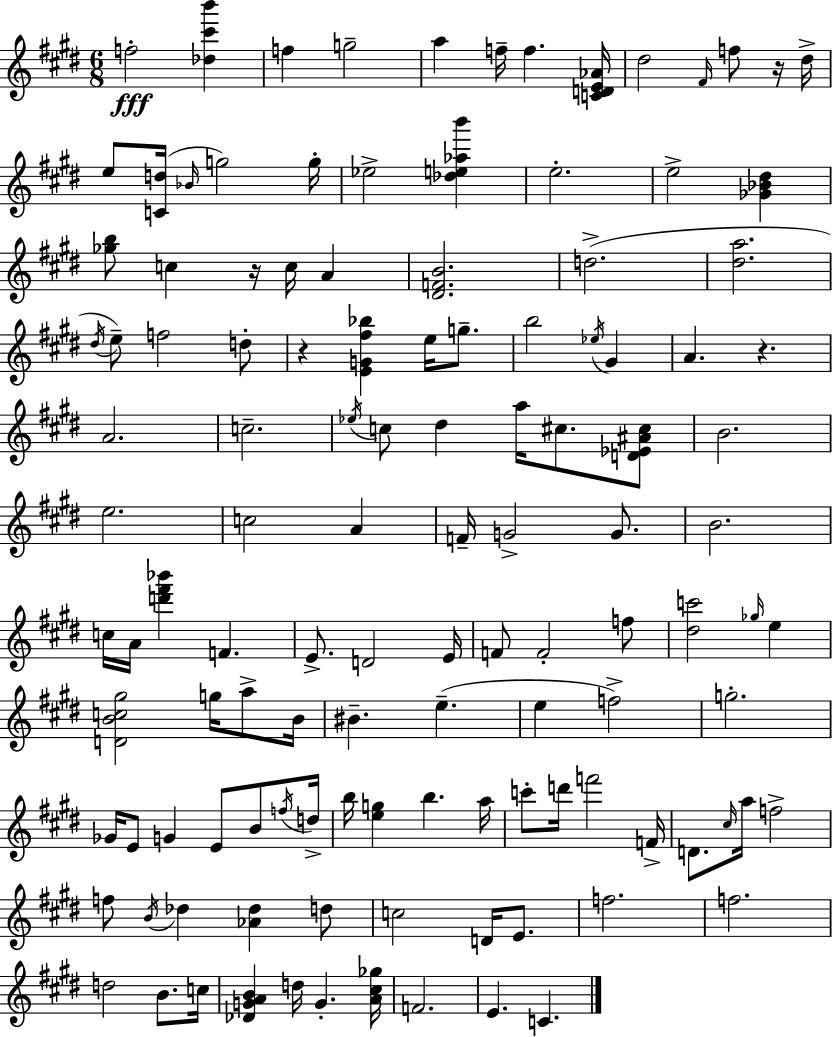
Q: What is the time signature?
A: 6/8